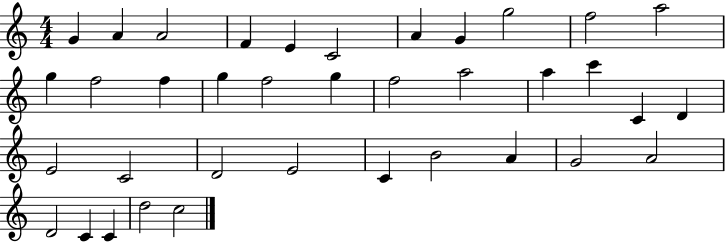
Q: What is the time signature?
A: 4/4